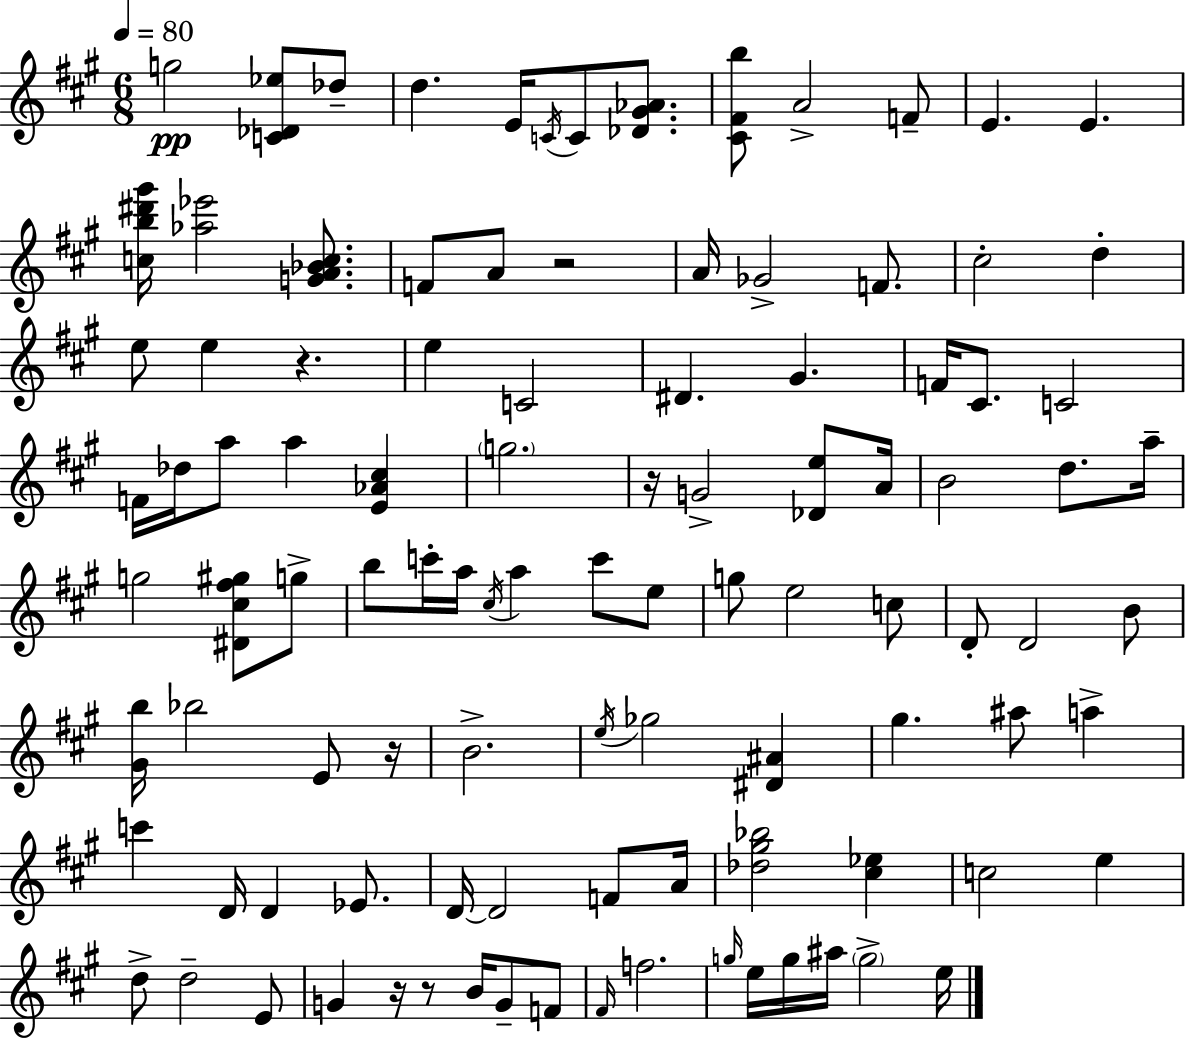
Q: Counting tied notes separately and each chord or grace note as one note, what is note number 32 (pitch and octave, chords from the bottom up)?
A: C4